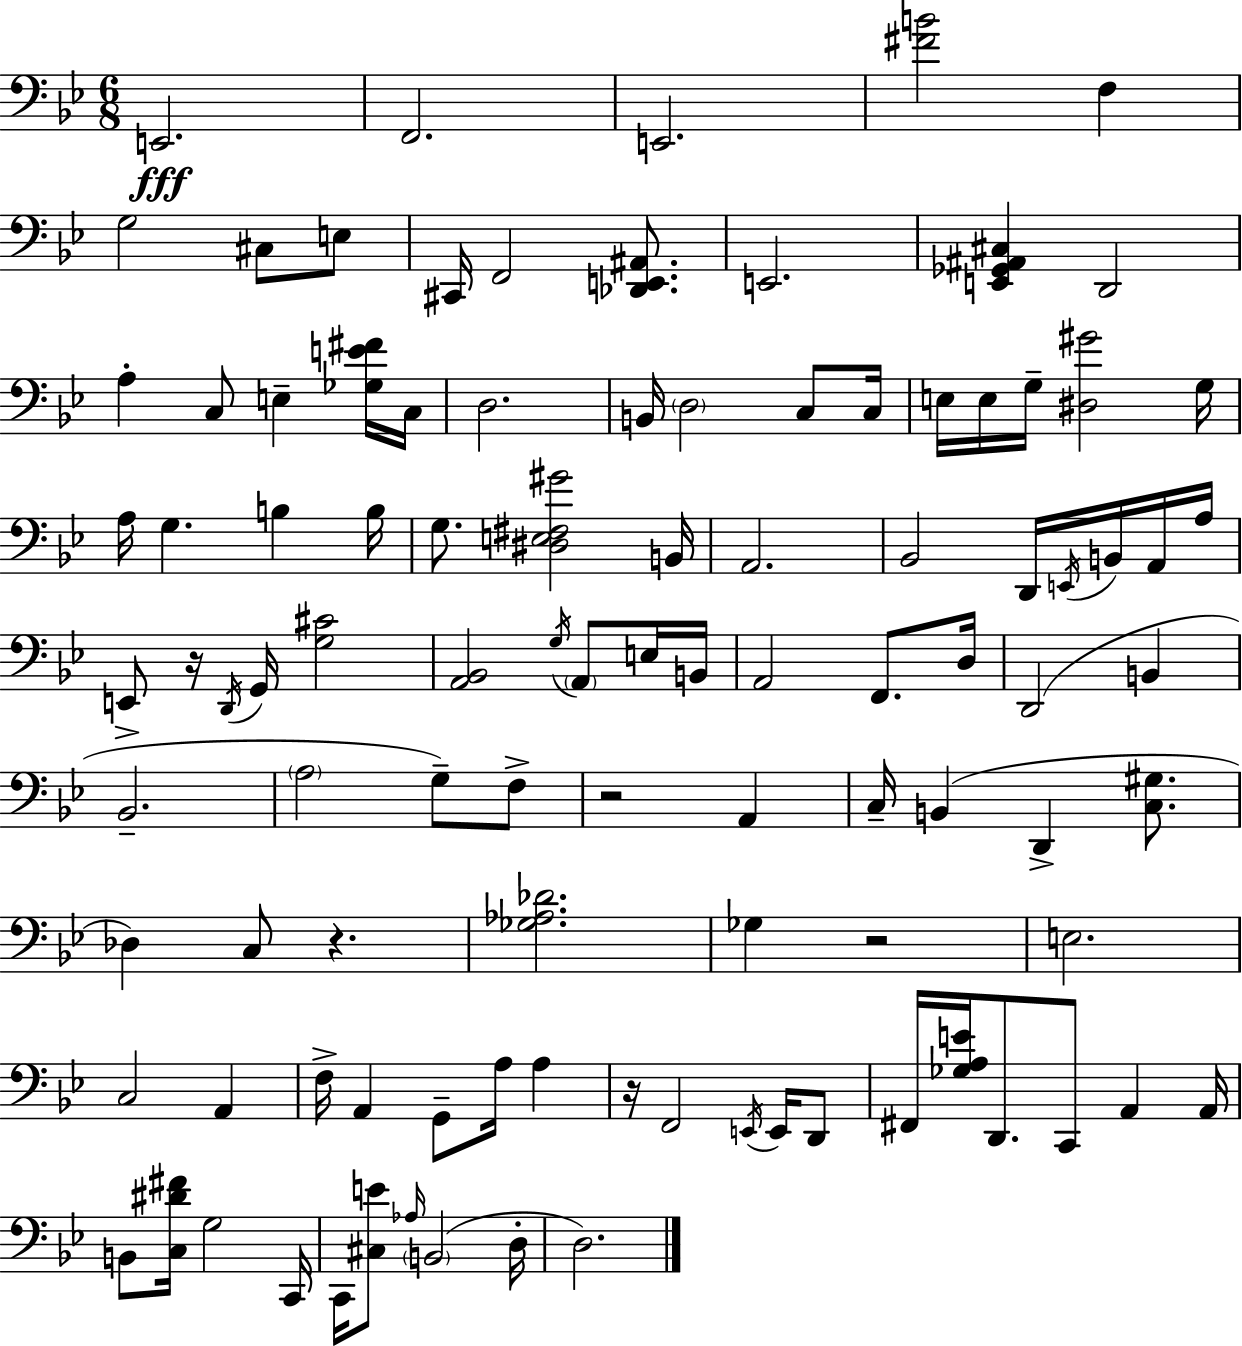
E2/h. F2/h. E2/h. [F#4,B4]/h F3/q G3/h C#3/e E3/e C#2/s F2/h [Db2,E2,A#2]/e. E2/h. [E2,Gb2,A#2,C#3]/q D2/h A3/q C3/e E3/q [Gb3,E4,F#4]/s C3/s D3/h. B2/s D3/h C3/e C3/s E3/s E3/s G3/s [D#3,G#4]/h G3/s A3/s G3/q. B3/q B3/s G3/e. [D#3,E3,F#3,G#4]/h B2/s A2/h. Bb2/h D2/s {E2/s} B2/s A2/s A3/s E2/e R/s {D2/s} G2/s [G3,C#4]/h [A2,Bb2]/h {G3/s} A2/e E3/s B2/s A2/h F2/e. D3/s D2/h B2/q Bb2/h. A3/h G3/e F3/e R/h A2/q C3/s B2/q D2/q [C3,G#3]/e. Db3/q C3/e R/q. [Gb3,Ab3,Db4]/h. Gb3/q R/h E3/h. C3/h A2/q F3/s A2/q G2/e A3/s A3/q R/s F2/h {E2/s} E2/s D2/e F#2/s [Gb3,A3,E4]/s D2/e. C2/e A2/q A2/s B2/e [C3,D#4,F#4]/s G3/h C2/s C2/s [C#3,E4]/e {Ab3/s} B2/h D3/s D3/h.